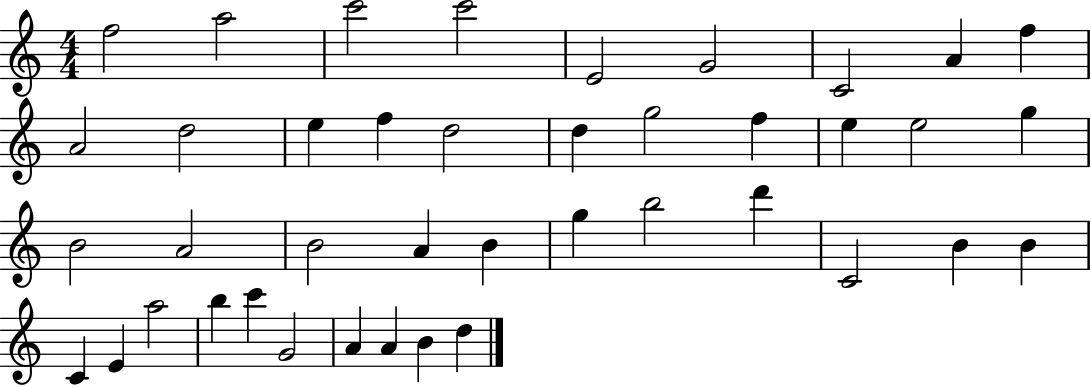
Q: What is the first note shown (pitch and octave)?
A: F5